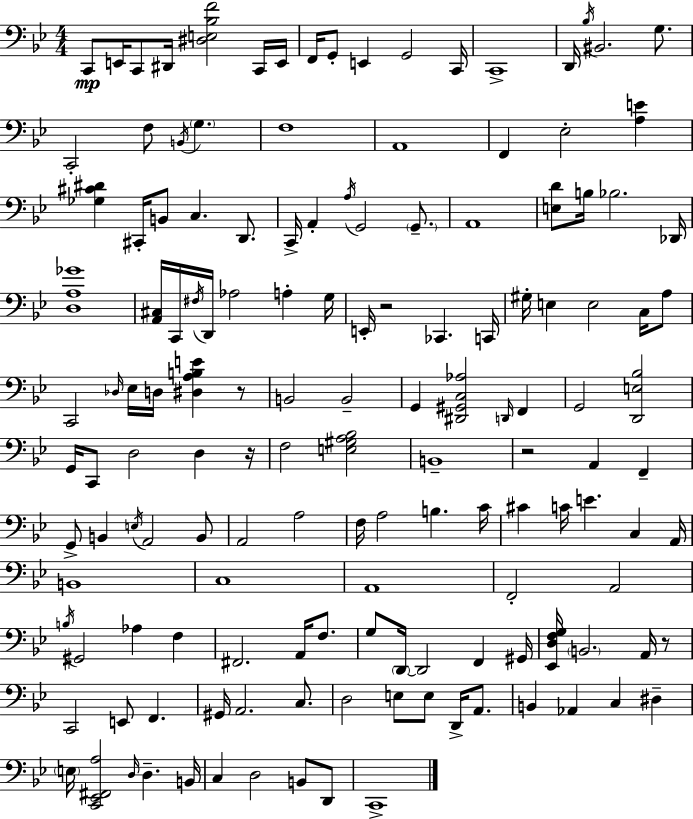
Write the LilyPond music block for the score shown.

{
  \clef bass
  \numericTimeSignature
  \time 4/4
  \key bes \major
  c,8\mp e,16 c,8 dis,16 <dis e bes f'>2 c,16 e,16 | f,16 g,8-. e,4 g,2 c,16 | c,1-> | d,16 \acciaccatura { bes16 } bis,2. g8. | \break c,2-. f8 \acciaccatura { b,16 } \parenthesize g4. | f1 | a,1 | f,4 ees2-. <a e'>4 | \break <ges cis' dis'>4 cis,16-. b,8 c4. d,8. | c,16-> a,4-. \acciaccatura { a16 } g,2 \parenthesize g,8.-- | a,1 | <e d'>8 b16 bes2. des,16 | \break <d a ges'>1 | <a, cis>16 c,16 \acciaccatura { fis16 } d,16 aes2 a4-. g16 | e,16-. r2 ces,4. c,16 | gis16-. e4 e2 c16 a8 | \break c,2 \grace { des16 } ees16 d16 <dis a b e'>4 r8 | b,2 b,2-- | g,4 <dis, gis, c aes>2 \grace { d,16 } f,4 | g,2 <d, e bes>2 | \break g,16 c,8 d2 d4 r16 | f2 <e gis a bes>2 | b,1-- | r2 a,4 f,4-- | \break g,8-> b,4 \acciaccatura { e16 } a,2 b,8 | a,2 a2 | f16 a2 b4. c'16 | cis'4 c'16 e'4. c4 a,16 | \break b,1 | c1 | a,1 | f,2-. a,2 | \break \acciaccatura { b16 } gis,2 aes4 f4 | fis,2. a,16 f8. | g8 \parenthesize d,16~ d,2 f,4 gis,16 | <ees, d f g>16 \parenthesize b,2. a,16 r8 | \break c,2 e,8 f,4. | gis,16 a,2. c8. | d2 e8 e8 d,16-> a,8. | b,4 aes,4 c4 dis4-- | \break \parenthesize e16 <c, ees, fis, a>2 \grace { d16 } d4.-- b,16 | c4 d2 b,8 d,8 | c,1-> | \bar "|."
}